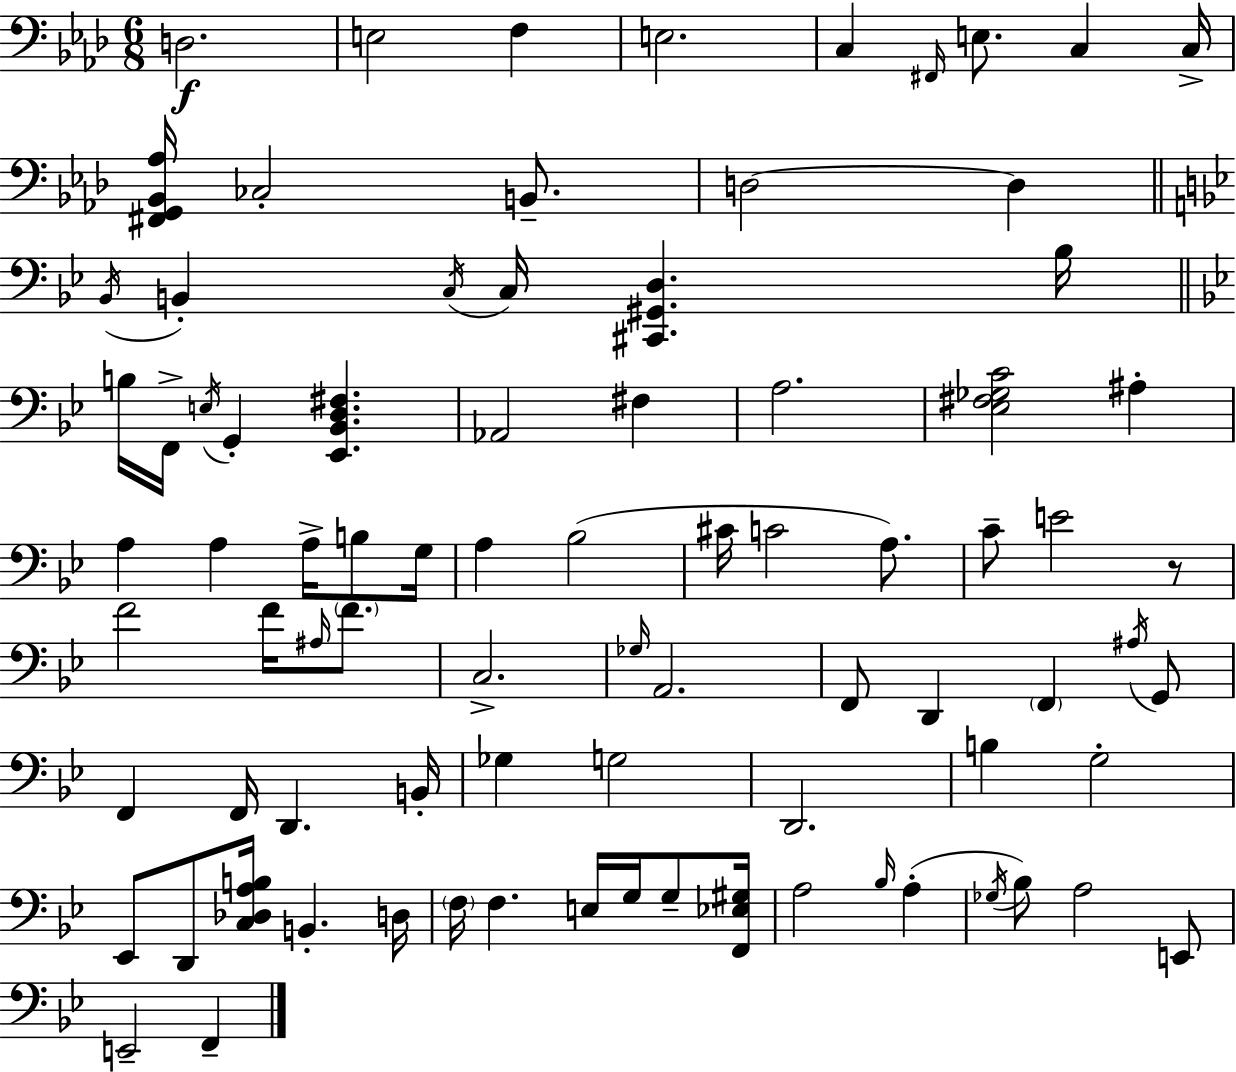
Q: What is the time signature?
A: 6/8